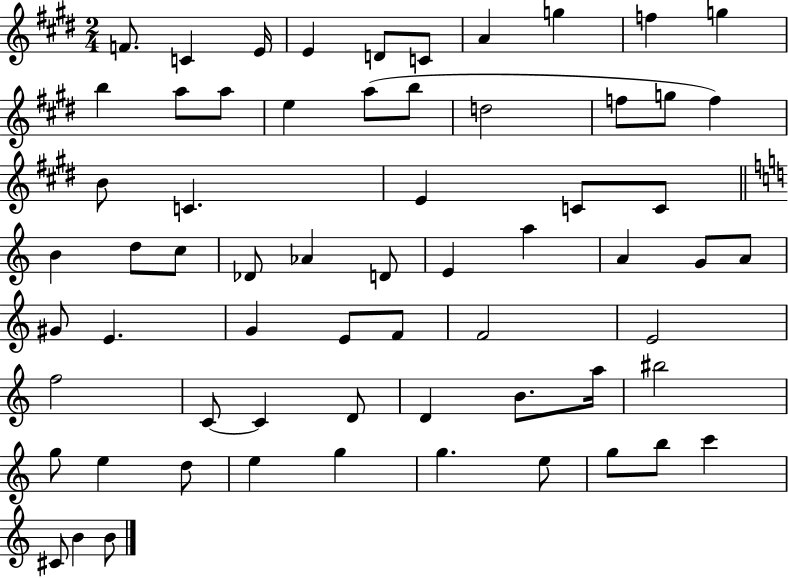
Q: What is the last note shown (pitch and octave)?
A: B4